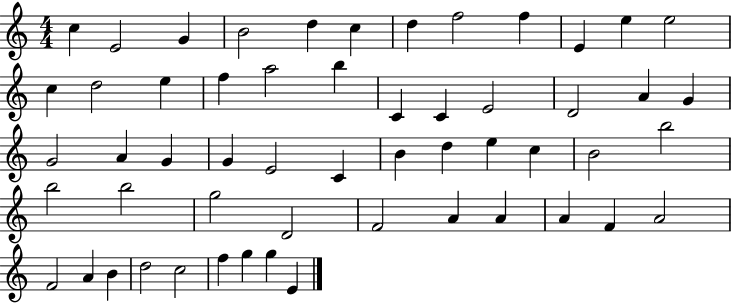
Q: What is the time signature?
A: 4/4